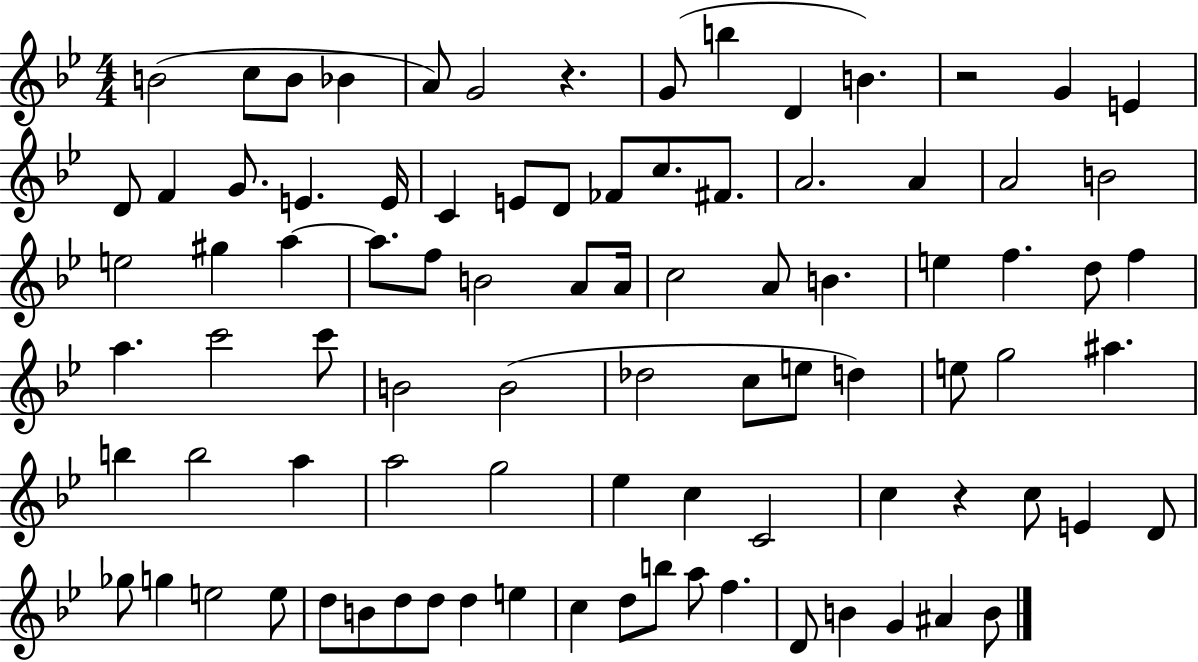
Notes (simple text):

B4/h C5/e B4/e Bb4/q A4/e G4/h R/q. G4/e B5/q D4/q B4/q. R/h G4/q E4/q D4/e F4/q G4/e. E4/q. E4/s C4/q E4/e D4/e Fb4/e C5/e. F#4/e. A4/h. A4/q A4/h B4/h E5/h G#5/q A5/q A5/e. F5/e B4/h A4/e A4/s C5/h A4/e B4/q. E5/q F5/q. D5/e F5/q A5/q. C6/h C6/e B4/h B4/h Db5/h C5/e E5/e D5/q E5/e G5/h A#5/q. B5/q B5/h A5/q A5/h G5/h Eb5/q C5/q C4/h C5/q R/q C5/e E4/q D4/e Gb5/e G5/q E5/h E5/e D5/e B4/e D5/e D5/e D5/q E5/q C5/q D5/e B5/e A5/e F5/q. D4/e B4/q G4/q A#4/q B4/e